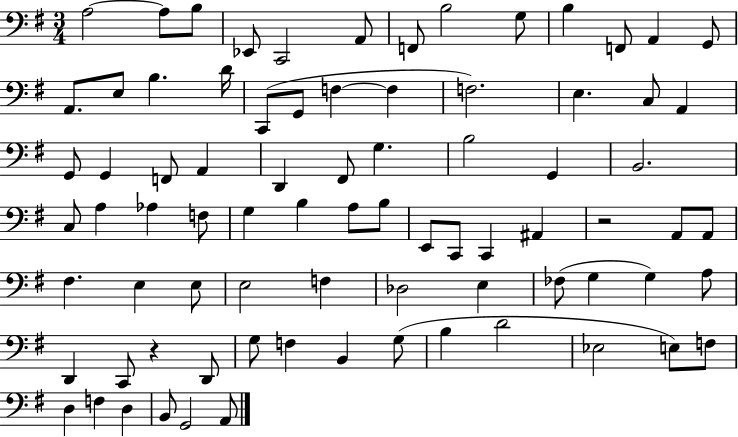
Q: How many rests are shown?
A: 2